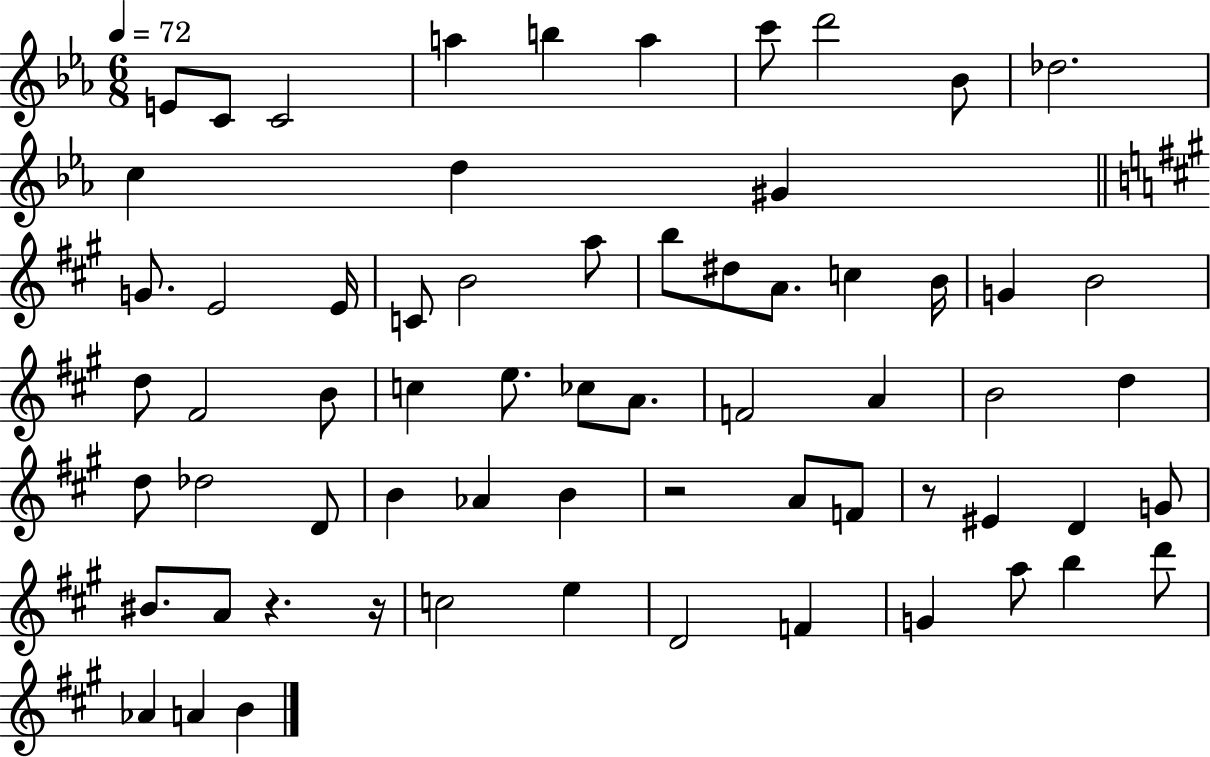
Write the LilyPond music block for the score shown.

{
  \clef treble
  \numericTimeSignature
  \time 6/8
  \key ees \major
  \tempo 4 = 72
  e'8 c'8 c'2 | a''4 b''4 a''4 | c'''8 d'''2 bes'8 | des''2. | \break c''4 d''4 gis'4 | \bar "||" \break \key a \major g'8. e'2 e'16 | c'8 b'2 a''8 | b''8 dis''8 a'8. c''4 b'16 | g'4 b'2 | \break d''8 fis'2 b'8 | c''4 e''8. ces''8 a'8. | f'2 a'4 | b'2 d''4 | \break d''8 des''2 d'8 | b'4 aes'4 b'4 | r2 a'8 f'8 | r8 eis'4 d'4 g'8 | \break bis'8. a'8 r4. r16 | c''2 e''4 | d'2 f'4 | g'4 a''8 b''4 d'''8 | \break aes'4 a'4 b'4 | \bar "|."
}